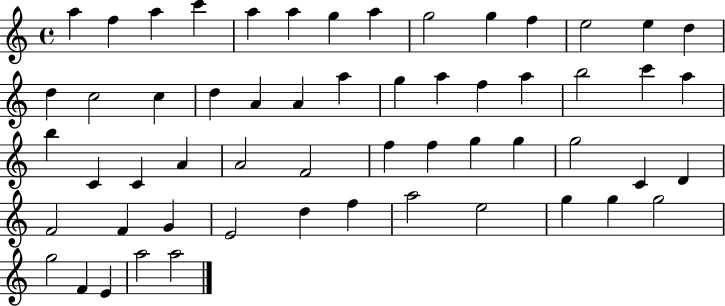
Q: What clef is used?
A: treble